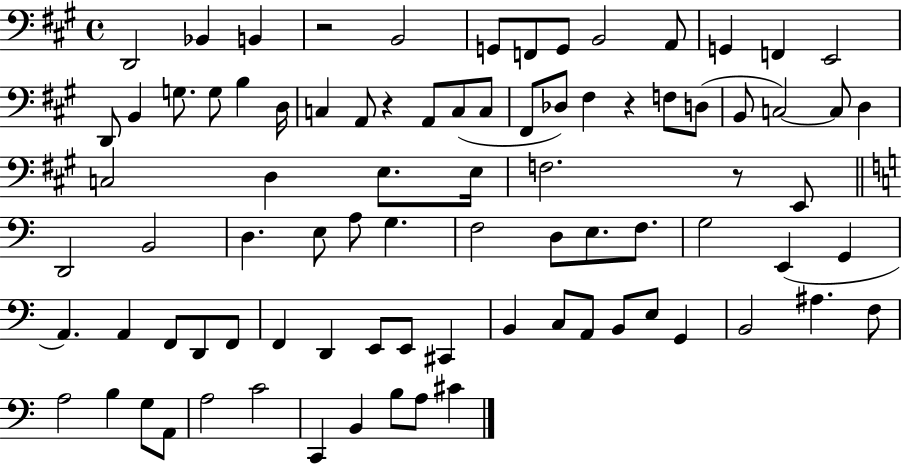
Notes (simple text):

D2/h Bb2/q B2/q R/h B2/h G2/e F2/e G2/e B2/h A2/e G2/q F2/q E2/h D2/e B2/q G3/e. G3/e B3/q D3/s C3/q A2/e R/q A2/e C3/e C3/e F#2/e Db3/e F#3/q R/q F3/e D3/e B2/e C3/h C3/e D3/q C3/h D3/q E3/e. E3/s F3/h. R/e E2/e D2/h B2/h D3/q. E3/e A3/e G3/q. F3/h D3/e E3/e. F3/e. G3/h E2/q G2/q A2/q. A2/q F2/e D2/e F2/e F2/q D2/q E2/e E2/e C#2/q B2/q C3/e A2/e B2/e E3/e G2/q B2/h A#3/q. F3/e A3/h B3/q G3/e A2/e A3/h C4/h C2/q B2/q B3/e A3/e C#4/q